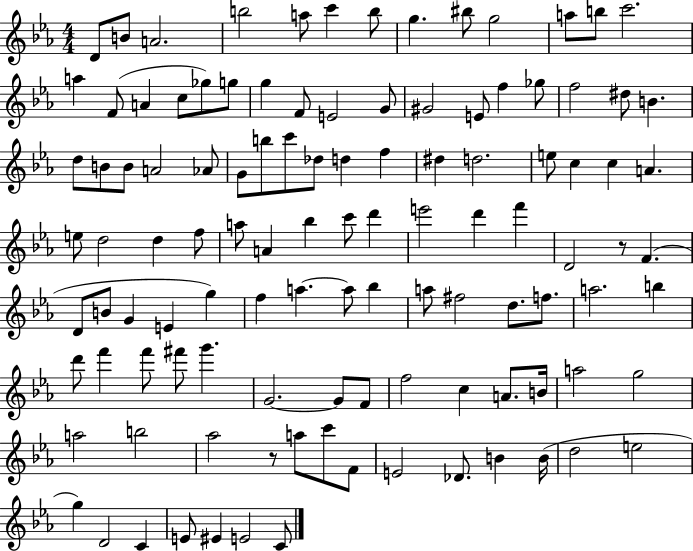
D4/e B4/e A4/h. B5/h A5/e C6/q B5/e G5/q. B#5/e G5/h A5/e B5/e C6/h. A5/q F4/e A4/q C5/e Gb5/e G5/e G5/q F4/e E4/h G4/e G#4/h E4/e F5/q Gb5/e F5/h D#5/e B4/q. D5/e B4/e B4/e A4/h Ab4/e G4/e B5/e C6/e Db5/e D5/q F5/q D#5/q D5/h. E5/e C5/q C5/q A4/q. E5/e D5/h D5/q F5/e A5/e A4/q Bb5/q C6/e D6/q E6/h D6/q F6/q D4/h R/e F4/q. D4/e B4/e G4/q E4/q G5/q F5/q A5/q. A5/e Bb5/q A5/e F#5/h D5/e. F5/e. A5/h. B5/q D6/e F6/q F6/e F#6/e G6/q. G4/h. G4/e F4/e F5/h C5/q A4/e. B4/s A5/h G5/h A5/h B5/h Ab5/h R/e A5/e C6/e F4/e E4/h Db4/e. B4/q B4/s D5/h E5/h G5/q D4/h C4/q E4/e E#4/q E4/h C4/e